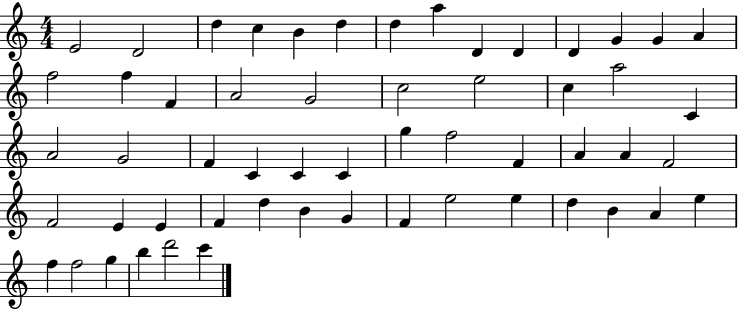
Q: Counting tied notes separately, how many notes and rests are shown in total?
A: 56